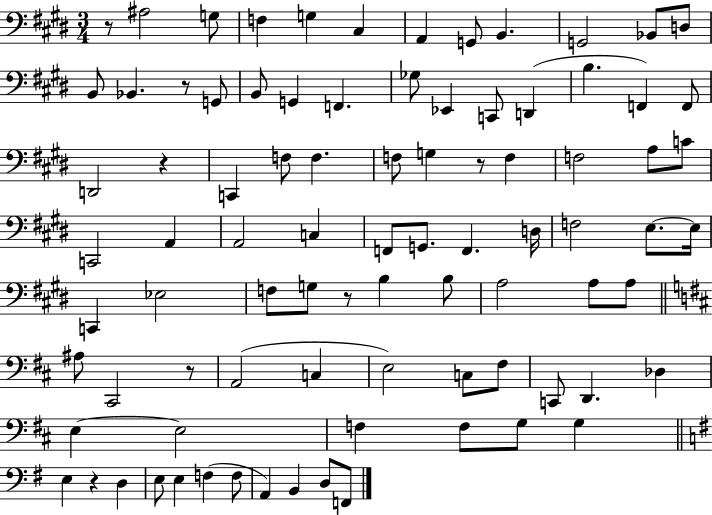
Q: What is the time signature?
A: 3/4